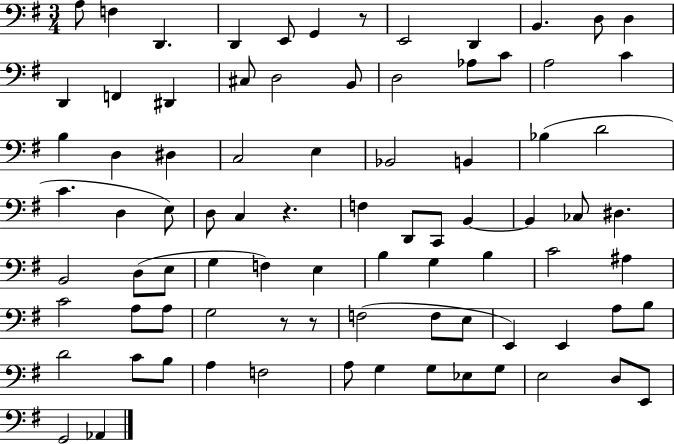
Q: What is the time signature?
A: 3/4